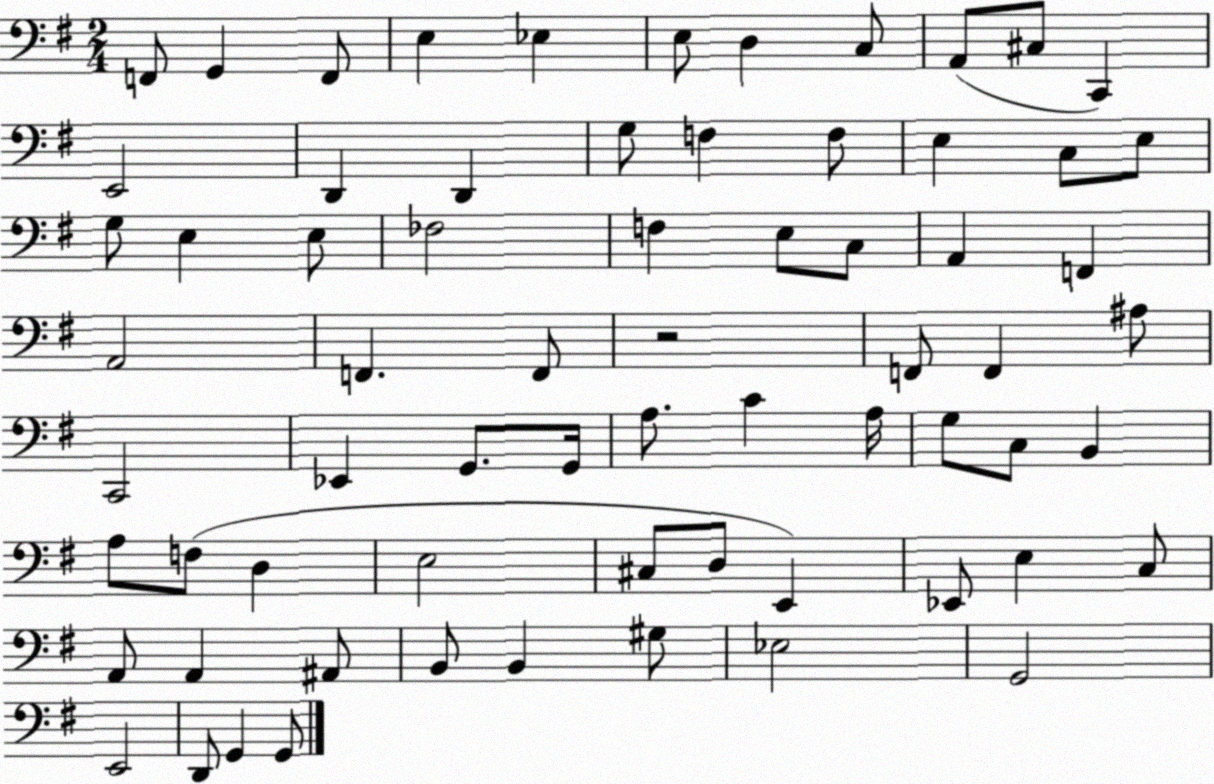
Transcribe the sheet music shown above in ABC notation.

X:1
T:
M:2/4
L:1/8
K:G clef=bass
=F,, G,,2 =F,, | E,2 _E,2 | E, D,2 C, | (A,, ^C, =C,,2) |
E,,4 | D,,2 D,,2 | G, =F,2 =F, | E,2 C, E, |
G, E,2 E, | _F,4 | =F,2 E, C, | A,,2 =F,,2 |
A,,4 | =F,,3 =F,, | z4 | =F,, =F,,2 ^A, |
C,,4 | _E,,2 G,,3/2 G,,/2 | A,3/2 C2 A,/2 | G, C, B,,2 |
A, (=F, D,2 | E,4 | ^C, D, E,,2) | _E,, =E,2 C, |
A,, A,,2 ^A,, | B,, B,,2 ^G, | _E,4 | G,,4 |
E,,4 | D,, G,,2 G,, |]